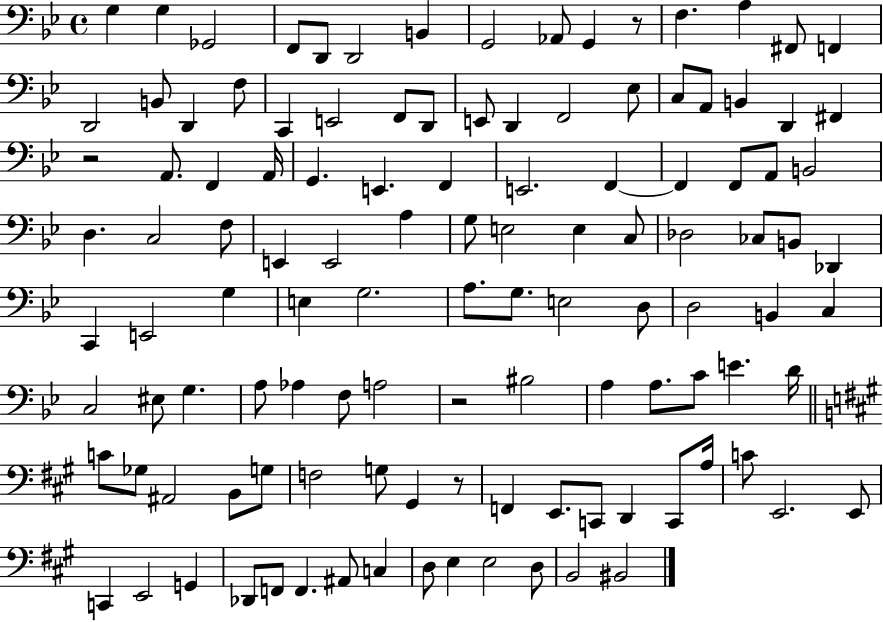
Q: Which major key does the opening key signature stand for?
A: Bb major